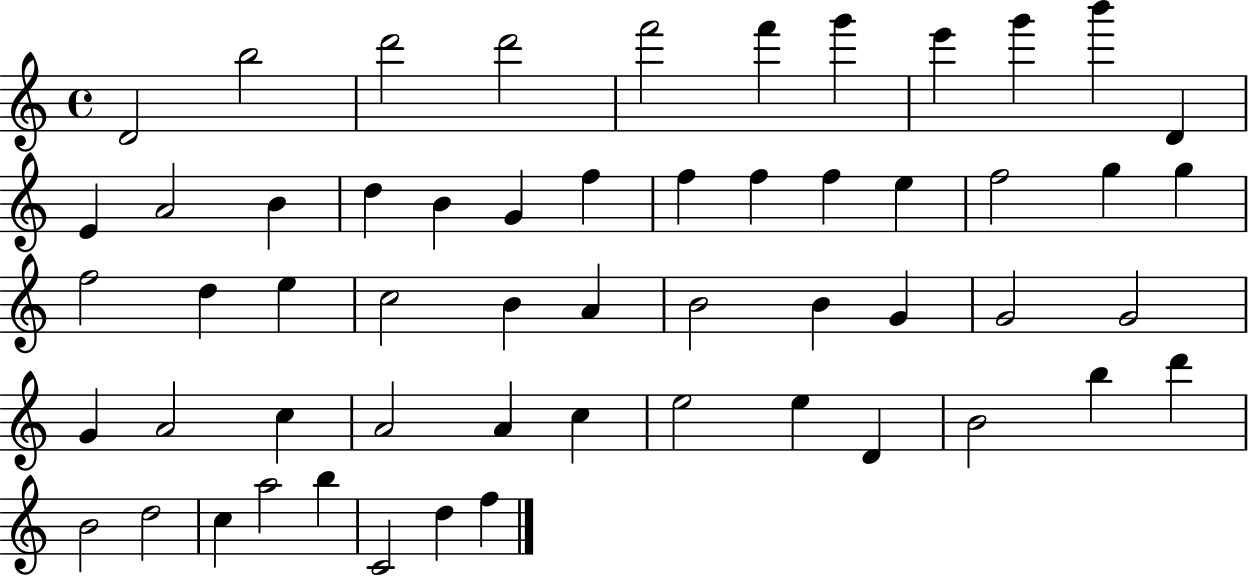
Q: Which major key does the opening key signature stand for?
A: C major